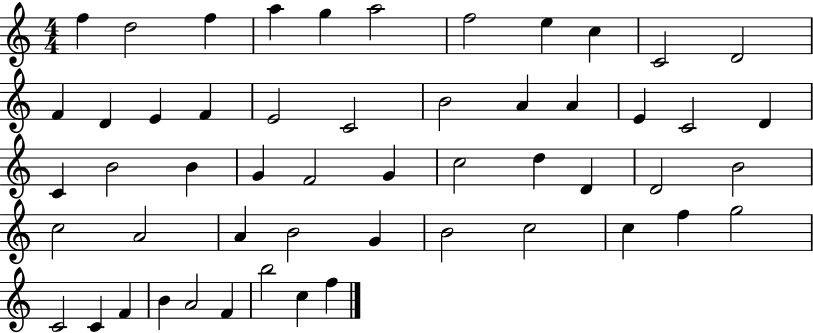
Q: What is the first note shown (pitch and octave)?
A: F5